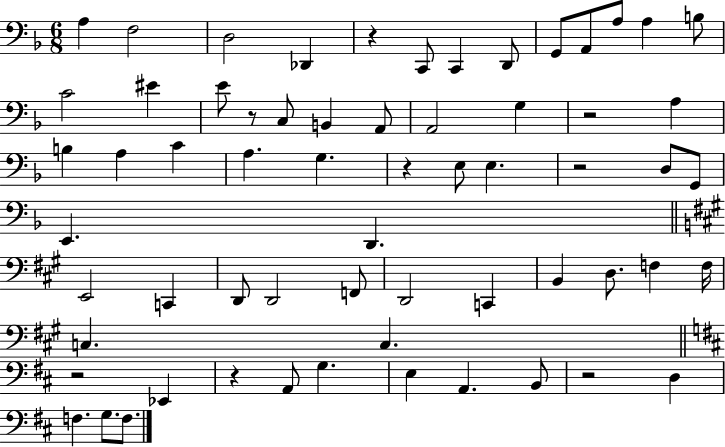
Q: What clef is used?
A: bass